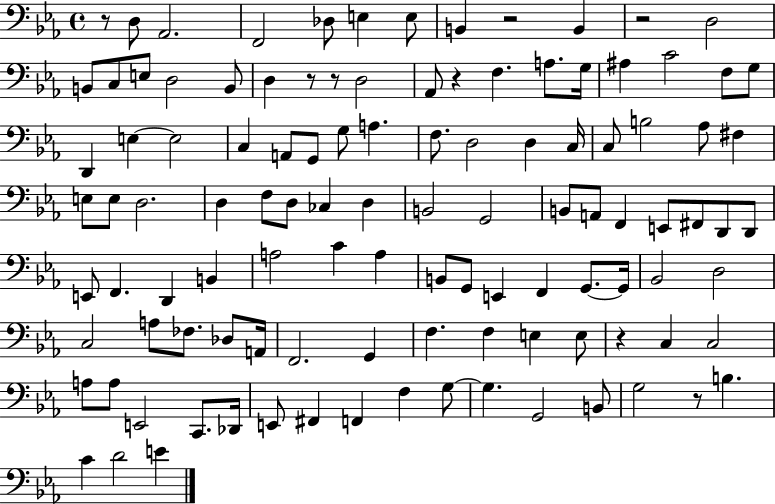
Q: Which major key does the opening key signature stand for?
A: Eb major